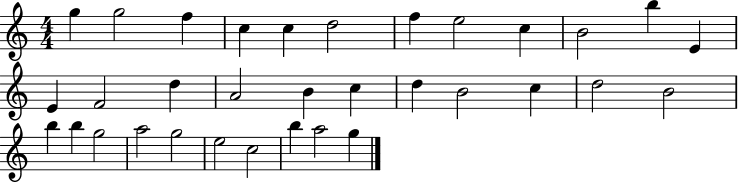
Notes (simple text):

G5/q G5/h F5/q C5/q C5/q D5/h F5/q E5/h C5/q B4/h B5/q E4/q E4/q F4/h D5/q A4/h B4/q C5/q D5/q B4/h C5/q D5/h B4/h B5/q B5/q G5/h A5/h G5/h E5/h C5/h B5/q A5/h G5/q